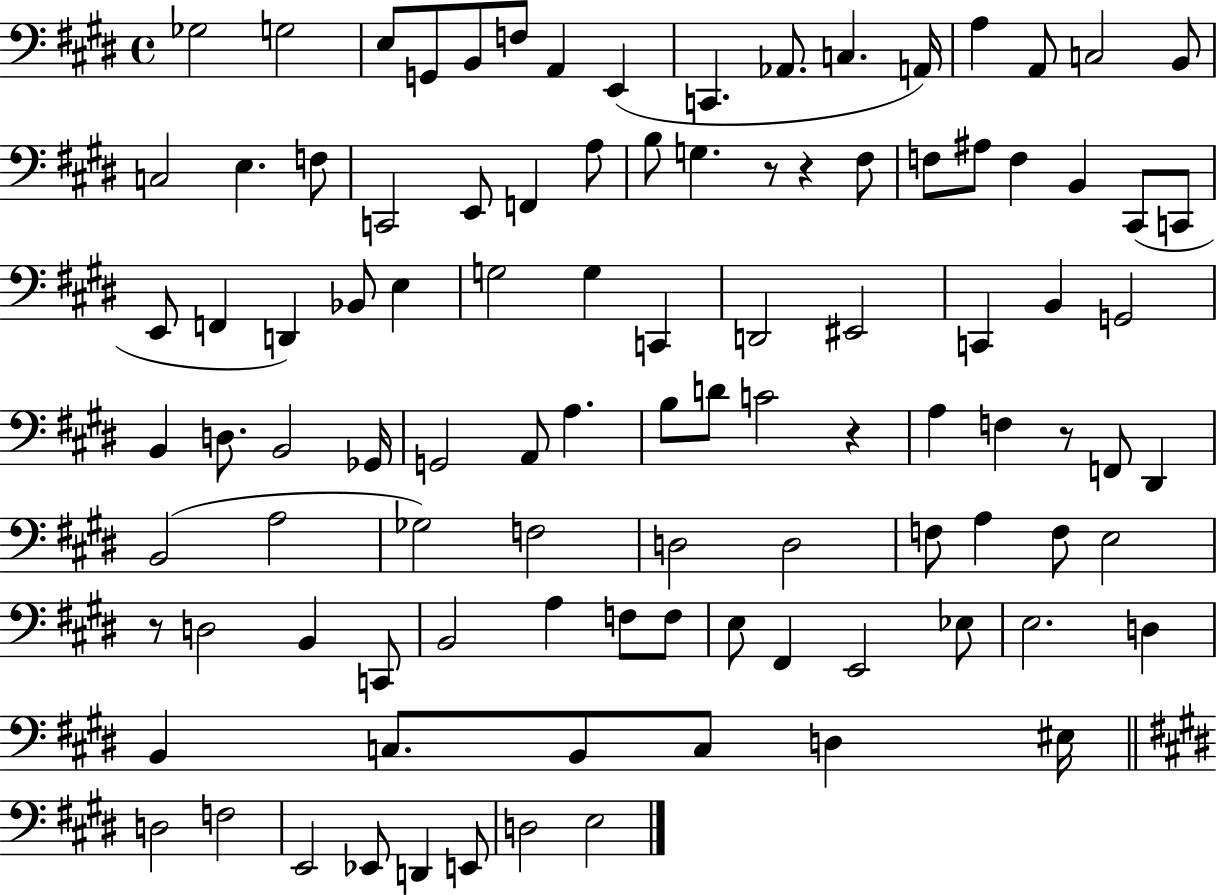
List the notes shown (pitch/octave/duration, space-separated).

Gb3/h G3/h E3/e G2/e B2/e F3/e A2/q E2/q C2/q. Ab2/e. C3/q. A2/s A3/q A2/e C3/h B2/e C3/h E3/q. F3/e C2/h E2/e F2/q A3/e B3/e G3/q. R/e R/q F#3/e F3/e A#3/e F3/q B2/q C#2/e C2/e E2/e F2/q D2/q Bb2/e E3/q G3/h G3/q C2/q D2/h E#2/h C2/q B2/q G2/h B2/q D3/e. B2/h Gb2/s G2/h A2/e A3/q. B3/e D4/e C4/h R/q A3/q F3/q R/e F2/e D#2/q B2/h A3/h Gb3/h F3/h D3/h D3/h F3/e A3/q F3/e E3/h R/e D3/h B2/q C2/e B2/h A3/q F3/e F3/e E3/e F#2/q E2/h Eb3/e E3/h. D3/q B2/q C3/e. B2/e C3/e D3/q E#3/s D3/h F3/h E2/h Eb2/e D2/q E2/e D3/h E3/h